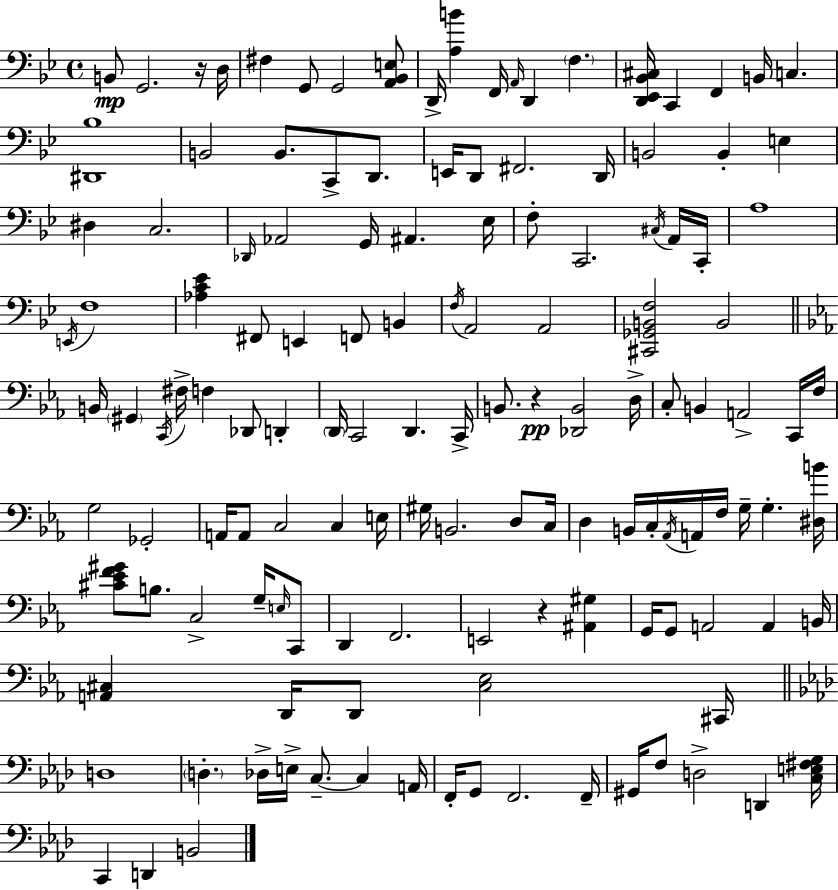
{
  \clef bass
  \time 4/4
  \defaultTimeSignature
  \key bes \major
  b,8\mp g,2. r16 d16 | fis4 g,8 g,2 <a, bes, e>8 | d,16-> <a b'>4 f,16 \grace { a,16 } d,4 \parenthesize f4. | <d, ees, bes, cis>16 c,4 f,4 b,16 c4. | \break <dis, bes>1 | b,2 b,8. c,8-> d,8. | e,16 d,8 fis,2. d,16 | b,2 b,4-. e4 | \break dis4 c2. | \grace { des,16 } aes,2 g,16 ais,4. ees16 | f8-. c,2. \acciaccatura { cis16 } a,16 c,16-. | a1 | \break \acciaccatura { e,16 } f1 | <aes c' ees'>4 fis,8 e,4 f,8 b,4 | \acciaccatura { f16 } a,2 a,2 | <cis, ges, b, f>2 b,2 | \break \bar "||" \break \key ees \major b,16 \parenthesize gis,4 \acciaccatura { c,16 } fis16-> f4 des,8 d,4-. | \parenthesize d,16 c,2 d,4. c,16-> | b,8. r4\pp <des, b,>2 d16-> | c8-. b,4 a,2-> c,16 f16 | \break g2 ges,2-. | a,16 a,8 c2 c4 e16 | gis16 b,2. d8 c16 | d4 b,16 c16-. \acciaccatura { aes,16 } a,16 f16 g16-- g4.-. <dis b'>16 | \break <cis' ees' f' gis'>8 b8. c2-> g16-- \grace { e16 } c,8 | d,4 f,2. | e,2 r4 <ais, gis>4 | g,16 g,8 a,2 a,4 b,16 | \break <a, cis>4 d,16 d,8 <cis ees>2 cis,16 | \bar "||" \break \key aes \major d1 | \parenthesize d4.-. des16-> e16-> c8.--~ c4 a,16 | f,16-. g,8 f,2. f,16-- | gis,16 f8 d2-> d,4 <c e fis g>16 | \break c,4 d,4 b,2 | \bar "|."
}